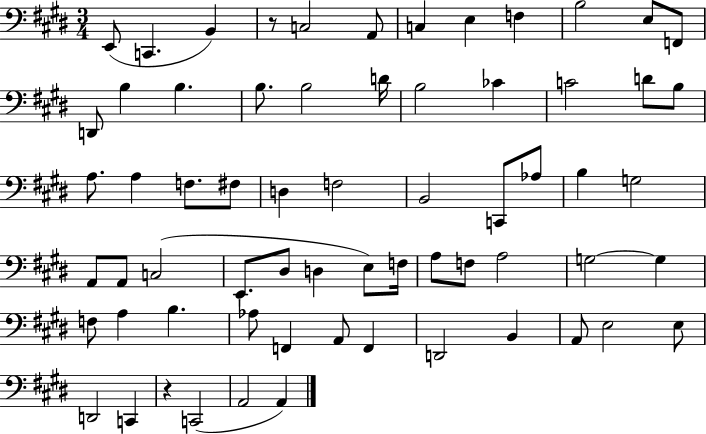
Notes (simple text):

E2/e C2/q. B2/q R/e C3/h A2/e C3/q E3/q F3/q B3/h E3/e F2/e D2/e B3/q B3/q. B3/e. B3/h D4/s B3/h Cb4/q C4/h D4/e B3/e A3/e. A3/q F3/e. F#3/e D3/q F3/h B2/h C2/e Ab3/e B3/q G3/h A2/e A2/e C3/h E2/e. D#3/e D3/q E3/e F3/s A3/e F3/e A3/h G3/h G3/q F3/e A3/q B3/q. Ab3/e F2/q A2/e F2/q D2/h B2/q A2/e E3/h E3/e D2/h C2/q R/q C2/h A2/h A2/q